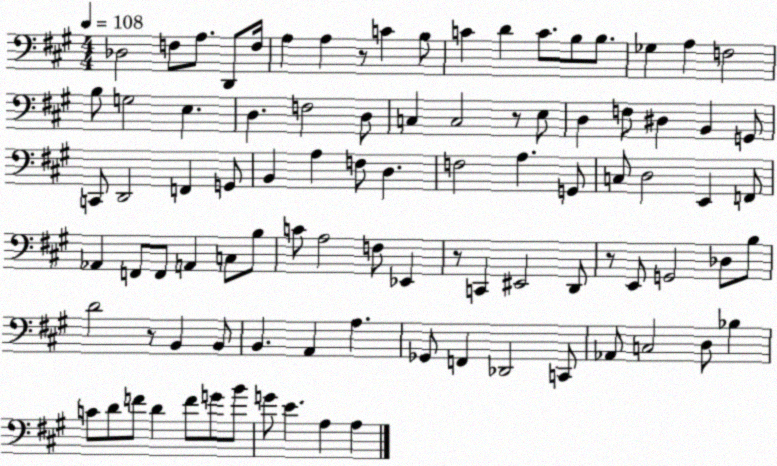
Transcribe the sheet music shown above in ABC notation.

X:1
T:
M:4/4
L:1/8
Q:1/4=108
K:A clef=bass
_D,4 =F, A,3/2 =D,, =F,/2 | A,2 A,2 z =C2 B, | =C2 D2 =C3/2 B, B,3/2 | _G,2 A,2 =F,4 |
B, =G,4 E,3 | D,3 =F,4 D, | =C,2 =C,4 z E, | D,2 =F, ^D,2 B,,2 =G,, |
=C,, D,,4 =F,,2 =G,, | B,,2 A,2 =F, D,3 | =F,4 A,3 =G,, | =C, D,4 E,,2 =F,, |
_A,,2 =F,, =F,, =A,,2 =C, B, | =C A,4 =F, _E,,2 | z =C,,2 ^E,,4 D,, | z E,, =G,,4 _D, B, |
D4 z B,,2 B,, | B,,3 A,,2 A,3 | _G,, =F,,2 _D,,4 =C,, | _A,, =C,4 D, _B,2 |
=C D =F D2 =F =G B | =G E3 A,2 A,2 |]